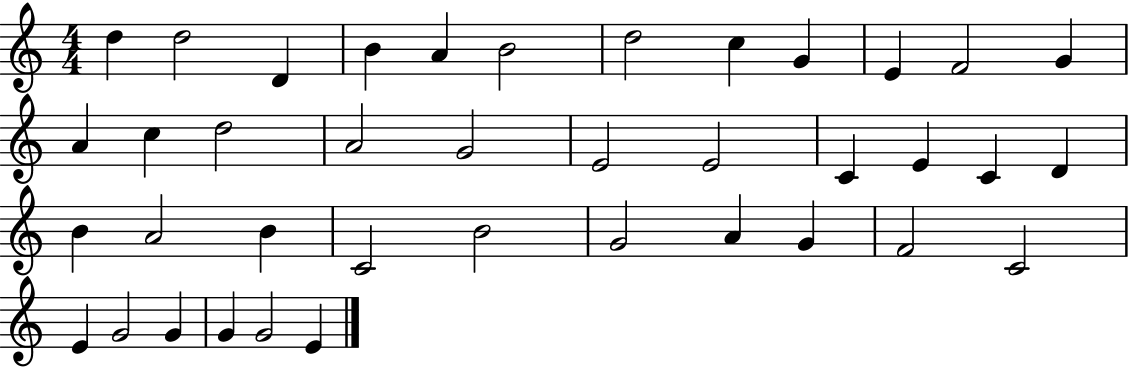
D5/q D5/h D4/q B4/q A4/q B4/h D5/h C5/q G4/q E4/q F4/h G4/q A4/q C5/q D5/h A4/h G4/h E4/h E4/h C4/q E4/q C4/q D4/q B4/q A4/h B4/q C4/h B4/h G4/h A4/q G4/q F4/h C4/h E4/q G4/h G4/q G4/q G4/h E4/q